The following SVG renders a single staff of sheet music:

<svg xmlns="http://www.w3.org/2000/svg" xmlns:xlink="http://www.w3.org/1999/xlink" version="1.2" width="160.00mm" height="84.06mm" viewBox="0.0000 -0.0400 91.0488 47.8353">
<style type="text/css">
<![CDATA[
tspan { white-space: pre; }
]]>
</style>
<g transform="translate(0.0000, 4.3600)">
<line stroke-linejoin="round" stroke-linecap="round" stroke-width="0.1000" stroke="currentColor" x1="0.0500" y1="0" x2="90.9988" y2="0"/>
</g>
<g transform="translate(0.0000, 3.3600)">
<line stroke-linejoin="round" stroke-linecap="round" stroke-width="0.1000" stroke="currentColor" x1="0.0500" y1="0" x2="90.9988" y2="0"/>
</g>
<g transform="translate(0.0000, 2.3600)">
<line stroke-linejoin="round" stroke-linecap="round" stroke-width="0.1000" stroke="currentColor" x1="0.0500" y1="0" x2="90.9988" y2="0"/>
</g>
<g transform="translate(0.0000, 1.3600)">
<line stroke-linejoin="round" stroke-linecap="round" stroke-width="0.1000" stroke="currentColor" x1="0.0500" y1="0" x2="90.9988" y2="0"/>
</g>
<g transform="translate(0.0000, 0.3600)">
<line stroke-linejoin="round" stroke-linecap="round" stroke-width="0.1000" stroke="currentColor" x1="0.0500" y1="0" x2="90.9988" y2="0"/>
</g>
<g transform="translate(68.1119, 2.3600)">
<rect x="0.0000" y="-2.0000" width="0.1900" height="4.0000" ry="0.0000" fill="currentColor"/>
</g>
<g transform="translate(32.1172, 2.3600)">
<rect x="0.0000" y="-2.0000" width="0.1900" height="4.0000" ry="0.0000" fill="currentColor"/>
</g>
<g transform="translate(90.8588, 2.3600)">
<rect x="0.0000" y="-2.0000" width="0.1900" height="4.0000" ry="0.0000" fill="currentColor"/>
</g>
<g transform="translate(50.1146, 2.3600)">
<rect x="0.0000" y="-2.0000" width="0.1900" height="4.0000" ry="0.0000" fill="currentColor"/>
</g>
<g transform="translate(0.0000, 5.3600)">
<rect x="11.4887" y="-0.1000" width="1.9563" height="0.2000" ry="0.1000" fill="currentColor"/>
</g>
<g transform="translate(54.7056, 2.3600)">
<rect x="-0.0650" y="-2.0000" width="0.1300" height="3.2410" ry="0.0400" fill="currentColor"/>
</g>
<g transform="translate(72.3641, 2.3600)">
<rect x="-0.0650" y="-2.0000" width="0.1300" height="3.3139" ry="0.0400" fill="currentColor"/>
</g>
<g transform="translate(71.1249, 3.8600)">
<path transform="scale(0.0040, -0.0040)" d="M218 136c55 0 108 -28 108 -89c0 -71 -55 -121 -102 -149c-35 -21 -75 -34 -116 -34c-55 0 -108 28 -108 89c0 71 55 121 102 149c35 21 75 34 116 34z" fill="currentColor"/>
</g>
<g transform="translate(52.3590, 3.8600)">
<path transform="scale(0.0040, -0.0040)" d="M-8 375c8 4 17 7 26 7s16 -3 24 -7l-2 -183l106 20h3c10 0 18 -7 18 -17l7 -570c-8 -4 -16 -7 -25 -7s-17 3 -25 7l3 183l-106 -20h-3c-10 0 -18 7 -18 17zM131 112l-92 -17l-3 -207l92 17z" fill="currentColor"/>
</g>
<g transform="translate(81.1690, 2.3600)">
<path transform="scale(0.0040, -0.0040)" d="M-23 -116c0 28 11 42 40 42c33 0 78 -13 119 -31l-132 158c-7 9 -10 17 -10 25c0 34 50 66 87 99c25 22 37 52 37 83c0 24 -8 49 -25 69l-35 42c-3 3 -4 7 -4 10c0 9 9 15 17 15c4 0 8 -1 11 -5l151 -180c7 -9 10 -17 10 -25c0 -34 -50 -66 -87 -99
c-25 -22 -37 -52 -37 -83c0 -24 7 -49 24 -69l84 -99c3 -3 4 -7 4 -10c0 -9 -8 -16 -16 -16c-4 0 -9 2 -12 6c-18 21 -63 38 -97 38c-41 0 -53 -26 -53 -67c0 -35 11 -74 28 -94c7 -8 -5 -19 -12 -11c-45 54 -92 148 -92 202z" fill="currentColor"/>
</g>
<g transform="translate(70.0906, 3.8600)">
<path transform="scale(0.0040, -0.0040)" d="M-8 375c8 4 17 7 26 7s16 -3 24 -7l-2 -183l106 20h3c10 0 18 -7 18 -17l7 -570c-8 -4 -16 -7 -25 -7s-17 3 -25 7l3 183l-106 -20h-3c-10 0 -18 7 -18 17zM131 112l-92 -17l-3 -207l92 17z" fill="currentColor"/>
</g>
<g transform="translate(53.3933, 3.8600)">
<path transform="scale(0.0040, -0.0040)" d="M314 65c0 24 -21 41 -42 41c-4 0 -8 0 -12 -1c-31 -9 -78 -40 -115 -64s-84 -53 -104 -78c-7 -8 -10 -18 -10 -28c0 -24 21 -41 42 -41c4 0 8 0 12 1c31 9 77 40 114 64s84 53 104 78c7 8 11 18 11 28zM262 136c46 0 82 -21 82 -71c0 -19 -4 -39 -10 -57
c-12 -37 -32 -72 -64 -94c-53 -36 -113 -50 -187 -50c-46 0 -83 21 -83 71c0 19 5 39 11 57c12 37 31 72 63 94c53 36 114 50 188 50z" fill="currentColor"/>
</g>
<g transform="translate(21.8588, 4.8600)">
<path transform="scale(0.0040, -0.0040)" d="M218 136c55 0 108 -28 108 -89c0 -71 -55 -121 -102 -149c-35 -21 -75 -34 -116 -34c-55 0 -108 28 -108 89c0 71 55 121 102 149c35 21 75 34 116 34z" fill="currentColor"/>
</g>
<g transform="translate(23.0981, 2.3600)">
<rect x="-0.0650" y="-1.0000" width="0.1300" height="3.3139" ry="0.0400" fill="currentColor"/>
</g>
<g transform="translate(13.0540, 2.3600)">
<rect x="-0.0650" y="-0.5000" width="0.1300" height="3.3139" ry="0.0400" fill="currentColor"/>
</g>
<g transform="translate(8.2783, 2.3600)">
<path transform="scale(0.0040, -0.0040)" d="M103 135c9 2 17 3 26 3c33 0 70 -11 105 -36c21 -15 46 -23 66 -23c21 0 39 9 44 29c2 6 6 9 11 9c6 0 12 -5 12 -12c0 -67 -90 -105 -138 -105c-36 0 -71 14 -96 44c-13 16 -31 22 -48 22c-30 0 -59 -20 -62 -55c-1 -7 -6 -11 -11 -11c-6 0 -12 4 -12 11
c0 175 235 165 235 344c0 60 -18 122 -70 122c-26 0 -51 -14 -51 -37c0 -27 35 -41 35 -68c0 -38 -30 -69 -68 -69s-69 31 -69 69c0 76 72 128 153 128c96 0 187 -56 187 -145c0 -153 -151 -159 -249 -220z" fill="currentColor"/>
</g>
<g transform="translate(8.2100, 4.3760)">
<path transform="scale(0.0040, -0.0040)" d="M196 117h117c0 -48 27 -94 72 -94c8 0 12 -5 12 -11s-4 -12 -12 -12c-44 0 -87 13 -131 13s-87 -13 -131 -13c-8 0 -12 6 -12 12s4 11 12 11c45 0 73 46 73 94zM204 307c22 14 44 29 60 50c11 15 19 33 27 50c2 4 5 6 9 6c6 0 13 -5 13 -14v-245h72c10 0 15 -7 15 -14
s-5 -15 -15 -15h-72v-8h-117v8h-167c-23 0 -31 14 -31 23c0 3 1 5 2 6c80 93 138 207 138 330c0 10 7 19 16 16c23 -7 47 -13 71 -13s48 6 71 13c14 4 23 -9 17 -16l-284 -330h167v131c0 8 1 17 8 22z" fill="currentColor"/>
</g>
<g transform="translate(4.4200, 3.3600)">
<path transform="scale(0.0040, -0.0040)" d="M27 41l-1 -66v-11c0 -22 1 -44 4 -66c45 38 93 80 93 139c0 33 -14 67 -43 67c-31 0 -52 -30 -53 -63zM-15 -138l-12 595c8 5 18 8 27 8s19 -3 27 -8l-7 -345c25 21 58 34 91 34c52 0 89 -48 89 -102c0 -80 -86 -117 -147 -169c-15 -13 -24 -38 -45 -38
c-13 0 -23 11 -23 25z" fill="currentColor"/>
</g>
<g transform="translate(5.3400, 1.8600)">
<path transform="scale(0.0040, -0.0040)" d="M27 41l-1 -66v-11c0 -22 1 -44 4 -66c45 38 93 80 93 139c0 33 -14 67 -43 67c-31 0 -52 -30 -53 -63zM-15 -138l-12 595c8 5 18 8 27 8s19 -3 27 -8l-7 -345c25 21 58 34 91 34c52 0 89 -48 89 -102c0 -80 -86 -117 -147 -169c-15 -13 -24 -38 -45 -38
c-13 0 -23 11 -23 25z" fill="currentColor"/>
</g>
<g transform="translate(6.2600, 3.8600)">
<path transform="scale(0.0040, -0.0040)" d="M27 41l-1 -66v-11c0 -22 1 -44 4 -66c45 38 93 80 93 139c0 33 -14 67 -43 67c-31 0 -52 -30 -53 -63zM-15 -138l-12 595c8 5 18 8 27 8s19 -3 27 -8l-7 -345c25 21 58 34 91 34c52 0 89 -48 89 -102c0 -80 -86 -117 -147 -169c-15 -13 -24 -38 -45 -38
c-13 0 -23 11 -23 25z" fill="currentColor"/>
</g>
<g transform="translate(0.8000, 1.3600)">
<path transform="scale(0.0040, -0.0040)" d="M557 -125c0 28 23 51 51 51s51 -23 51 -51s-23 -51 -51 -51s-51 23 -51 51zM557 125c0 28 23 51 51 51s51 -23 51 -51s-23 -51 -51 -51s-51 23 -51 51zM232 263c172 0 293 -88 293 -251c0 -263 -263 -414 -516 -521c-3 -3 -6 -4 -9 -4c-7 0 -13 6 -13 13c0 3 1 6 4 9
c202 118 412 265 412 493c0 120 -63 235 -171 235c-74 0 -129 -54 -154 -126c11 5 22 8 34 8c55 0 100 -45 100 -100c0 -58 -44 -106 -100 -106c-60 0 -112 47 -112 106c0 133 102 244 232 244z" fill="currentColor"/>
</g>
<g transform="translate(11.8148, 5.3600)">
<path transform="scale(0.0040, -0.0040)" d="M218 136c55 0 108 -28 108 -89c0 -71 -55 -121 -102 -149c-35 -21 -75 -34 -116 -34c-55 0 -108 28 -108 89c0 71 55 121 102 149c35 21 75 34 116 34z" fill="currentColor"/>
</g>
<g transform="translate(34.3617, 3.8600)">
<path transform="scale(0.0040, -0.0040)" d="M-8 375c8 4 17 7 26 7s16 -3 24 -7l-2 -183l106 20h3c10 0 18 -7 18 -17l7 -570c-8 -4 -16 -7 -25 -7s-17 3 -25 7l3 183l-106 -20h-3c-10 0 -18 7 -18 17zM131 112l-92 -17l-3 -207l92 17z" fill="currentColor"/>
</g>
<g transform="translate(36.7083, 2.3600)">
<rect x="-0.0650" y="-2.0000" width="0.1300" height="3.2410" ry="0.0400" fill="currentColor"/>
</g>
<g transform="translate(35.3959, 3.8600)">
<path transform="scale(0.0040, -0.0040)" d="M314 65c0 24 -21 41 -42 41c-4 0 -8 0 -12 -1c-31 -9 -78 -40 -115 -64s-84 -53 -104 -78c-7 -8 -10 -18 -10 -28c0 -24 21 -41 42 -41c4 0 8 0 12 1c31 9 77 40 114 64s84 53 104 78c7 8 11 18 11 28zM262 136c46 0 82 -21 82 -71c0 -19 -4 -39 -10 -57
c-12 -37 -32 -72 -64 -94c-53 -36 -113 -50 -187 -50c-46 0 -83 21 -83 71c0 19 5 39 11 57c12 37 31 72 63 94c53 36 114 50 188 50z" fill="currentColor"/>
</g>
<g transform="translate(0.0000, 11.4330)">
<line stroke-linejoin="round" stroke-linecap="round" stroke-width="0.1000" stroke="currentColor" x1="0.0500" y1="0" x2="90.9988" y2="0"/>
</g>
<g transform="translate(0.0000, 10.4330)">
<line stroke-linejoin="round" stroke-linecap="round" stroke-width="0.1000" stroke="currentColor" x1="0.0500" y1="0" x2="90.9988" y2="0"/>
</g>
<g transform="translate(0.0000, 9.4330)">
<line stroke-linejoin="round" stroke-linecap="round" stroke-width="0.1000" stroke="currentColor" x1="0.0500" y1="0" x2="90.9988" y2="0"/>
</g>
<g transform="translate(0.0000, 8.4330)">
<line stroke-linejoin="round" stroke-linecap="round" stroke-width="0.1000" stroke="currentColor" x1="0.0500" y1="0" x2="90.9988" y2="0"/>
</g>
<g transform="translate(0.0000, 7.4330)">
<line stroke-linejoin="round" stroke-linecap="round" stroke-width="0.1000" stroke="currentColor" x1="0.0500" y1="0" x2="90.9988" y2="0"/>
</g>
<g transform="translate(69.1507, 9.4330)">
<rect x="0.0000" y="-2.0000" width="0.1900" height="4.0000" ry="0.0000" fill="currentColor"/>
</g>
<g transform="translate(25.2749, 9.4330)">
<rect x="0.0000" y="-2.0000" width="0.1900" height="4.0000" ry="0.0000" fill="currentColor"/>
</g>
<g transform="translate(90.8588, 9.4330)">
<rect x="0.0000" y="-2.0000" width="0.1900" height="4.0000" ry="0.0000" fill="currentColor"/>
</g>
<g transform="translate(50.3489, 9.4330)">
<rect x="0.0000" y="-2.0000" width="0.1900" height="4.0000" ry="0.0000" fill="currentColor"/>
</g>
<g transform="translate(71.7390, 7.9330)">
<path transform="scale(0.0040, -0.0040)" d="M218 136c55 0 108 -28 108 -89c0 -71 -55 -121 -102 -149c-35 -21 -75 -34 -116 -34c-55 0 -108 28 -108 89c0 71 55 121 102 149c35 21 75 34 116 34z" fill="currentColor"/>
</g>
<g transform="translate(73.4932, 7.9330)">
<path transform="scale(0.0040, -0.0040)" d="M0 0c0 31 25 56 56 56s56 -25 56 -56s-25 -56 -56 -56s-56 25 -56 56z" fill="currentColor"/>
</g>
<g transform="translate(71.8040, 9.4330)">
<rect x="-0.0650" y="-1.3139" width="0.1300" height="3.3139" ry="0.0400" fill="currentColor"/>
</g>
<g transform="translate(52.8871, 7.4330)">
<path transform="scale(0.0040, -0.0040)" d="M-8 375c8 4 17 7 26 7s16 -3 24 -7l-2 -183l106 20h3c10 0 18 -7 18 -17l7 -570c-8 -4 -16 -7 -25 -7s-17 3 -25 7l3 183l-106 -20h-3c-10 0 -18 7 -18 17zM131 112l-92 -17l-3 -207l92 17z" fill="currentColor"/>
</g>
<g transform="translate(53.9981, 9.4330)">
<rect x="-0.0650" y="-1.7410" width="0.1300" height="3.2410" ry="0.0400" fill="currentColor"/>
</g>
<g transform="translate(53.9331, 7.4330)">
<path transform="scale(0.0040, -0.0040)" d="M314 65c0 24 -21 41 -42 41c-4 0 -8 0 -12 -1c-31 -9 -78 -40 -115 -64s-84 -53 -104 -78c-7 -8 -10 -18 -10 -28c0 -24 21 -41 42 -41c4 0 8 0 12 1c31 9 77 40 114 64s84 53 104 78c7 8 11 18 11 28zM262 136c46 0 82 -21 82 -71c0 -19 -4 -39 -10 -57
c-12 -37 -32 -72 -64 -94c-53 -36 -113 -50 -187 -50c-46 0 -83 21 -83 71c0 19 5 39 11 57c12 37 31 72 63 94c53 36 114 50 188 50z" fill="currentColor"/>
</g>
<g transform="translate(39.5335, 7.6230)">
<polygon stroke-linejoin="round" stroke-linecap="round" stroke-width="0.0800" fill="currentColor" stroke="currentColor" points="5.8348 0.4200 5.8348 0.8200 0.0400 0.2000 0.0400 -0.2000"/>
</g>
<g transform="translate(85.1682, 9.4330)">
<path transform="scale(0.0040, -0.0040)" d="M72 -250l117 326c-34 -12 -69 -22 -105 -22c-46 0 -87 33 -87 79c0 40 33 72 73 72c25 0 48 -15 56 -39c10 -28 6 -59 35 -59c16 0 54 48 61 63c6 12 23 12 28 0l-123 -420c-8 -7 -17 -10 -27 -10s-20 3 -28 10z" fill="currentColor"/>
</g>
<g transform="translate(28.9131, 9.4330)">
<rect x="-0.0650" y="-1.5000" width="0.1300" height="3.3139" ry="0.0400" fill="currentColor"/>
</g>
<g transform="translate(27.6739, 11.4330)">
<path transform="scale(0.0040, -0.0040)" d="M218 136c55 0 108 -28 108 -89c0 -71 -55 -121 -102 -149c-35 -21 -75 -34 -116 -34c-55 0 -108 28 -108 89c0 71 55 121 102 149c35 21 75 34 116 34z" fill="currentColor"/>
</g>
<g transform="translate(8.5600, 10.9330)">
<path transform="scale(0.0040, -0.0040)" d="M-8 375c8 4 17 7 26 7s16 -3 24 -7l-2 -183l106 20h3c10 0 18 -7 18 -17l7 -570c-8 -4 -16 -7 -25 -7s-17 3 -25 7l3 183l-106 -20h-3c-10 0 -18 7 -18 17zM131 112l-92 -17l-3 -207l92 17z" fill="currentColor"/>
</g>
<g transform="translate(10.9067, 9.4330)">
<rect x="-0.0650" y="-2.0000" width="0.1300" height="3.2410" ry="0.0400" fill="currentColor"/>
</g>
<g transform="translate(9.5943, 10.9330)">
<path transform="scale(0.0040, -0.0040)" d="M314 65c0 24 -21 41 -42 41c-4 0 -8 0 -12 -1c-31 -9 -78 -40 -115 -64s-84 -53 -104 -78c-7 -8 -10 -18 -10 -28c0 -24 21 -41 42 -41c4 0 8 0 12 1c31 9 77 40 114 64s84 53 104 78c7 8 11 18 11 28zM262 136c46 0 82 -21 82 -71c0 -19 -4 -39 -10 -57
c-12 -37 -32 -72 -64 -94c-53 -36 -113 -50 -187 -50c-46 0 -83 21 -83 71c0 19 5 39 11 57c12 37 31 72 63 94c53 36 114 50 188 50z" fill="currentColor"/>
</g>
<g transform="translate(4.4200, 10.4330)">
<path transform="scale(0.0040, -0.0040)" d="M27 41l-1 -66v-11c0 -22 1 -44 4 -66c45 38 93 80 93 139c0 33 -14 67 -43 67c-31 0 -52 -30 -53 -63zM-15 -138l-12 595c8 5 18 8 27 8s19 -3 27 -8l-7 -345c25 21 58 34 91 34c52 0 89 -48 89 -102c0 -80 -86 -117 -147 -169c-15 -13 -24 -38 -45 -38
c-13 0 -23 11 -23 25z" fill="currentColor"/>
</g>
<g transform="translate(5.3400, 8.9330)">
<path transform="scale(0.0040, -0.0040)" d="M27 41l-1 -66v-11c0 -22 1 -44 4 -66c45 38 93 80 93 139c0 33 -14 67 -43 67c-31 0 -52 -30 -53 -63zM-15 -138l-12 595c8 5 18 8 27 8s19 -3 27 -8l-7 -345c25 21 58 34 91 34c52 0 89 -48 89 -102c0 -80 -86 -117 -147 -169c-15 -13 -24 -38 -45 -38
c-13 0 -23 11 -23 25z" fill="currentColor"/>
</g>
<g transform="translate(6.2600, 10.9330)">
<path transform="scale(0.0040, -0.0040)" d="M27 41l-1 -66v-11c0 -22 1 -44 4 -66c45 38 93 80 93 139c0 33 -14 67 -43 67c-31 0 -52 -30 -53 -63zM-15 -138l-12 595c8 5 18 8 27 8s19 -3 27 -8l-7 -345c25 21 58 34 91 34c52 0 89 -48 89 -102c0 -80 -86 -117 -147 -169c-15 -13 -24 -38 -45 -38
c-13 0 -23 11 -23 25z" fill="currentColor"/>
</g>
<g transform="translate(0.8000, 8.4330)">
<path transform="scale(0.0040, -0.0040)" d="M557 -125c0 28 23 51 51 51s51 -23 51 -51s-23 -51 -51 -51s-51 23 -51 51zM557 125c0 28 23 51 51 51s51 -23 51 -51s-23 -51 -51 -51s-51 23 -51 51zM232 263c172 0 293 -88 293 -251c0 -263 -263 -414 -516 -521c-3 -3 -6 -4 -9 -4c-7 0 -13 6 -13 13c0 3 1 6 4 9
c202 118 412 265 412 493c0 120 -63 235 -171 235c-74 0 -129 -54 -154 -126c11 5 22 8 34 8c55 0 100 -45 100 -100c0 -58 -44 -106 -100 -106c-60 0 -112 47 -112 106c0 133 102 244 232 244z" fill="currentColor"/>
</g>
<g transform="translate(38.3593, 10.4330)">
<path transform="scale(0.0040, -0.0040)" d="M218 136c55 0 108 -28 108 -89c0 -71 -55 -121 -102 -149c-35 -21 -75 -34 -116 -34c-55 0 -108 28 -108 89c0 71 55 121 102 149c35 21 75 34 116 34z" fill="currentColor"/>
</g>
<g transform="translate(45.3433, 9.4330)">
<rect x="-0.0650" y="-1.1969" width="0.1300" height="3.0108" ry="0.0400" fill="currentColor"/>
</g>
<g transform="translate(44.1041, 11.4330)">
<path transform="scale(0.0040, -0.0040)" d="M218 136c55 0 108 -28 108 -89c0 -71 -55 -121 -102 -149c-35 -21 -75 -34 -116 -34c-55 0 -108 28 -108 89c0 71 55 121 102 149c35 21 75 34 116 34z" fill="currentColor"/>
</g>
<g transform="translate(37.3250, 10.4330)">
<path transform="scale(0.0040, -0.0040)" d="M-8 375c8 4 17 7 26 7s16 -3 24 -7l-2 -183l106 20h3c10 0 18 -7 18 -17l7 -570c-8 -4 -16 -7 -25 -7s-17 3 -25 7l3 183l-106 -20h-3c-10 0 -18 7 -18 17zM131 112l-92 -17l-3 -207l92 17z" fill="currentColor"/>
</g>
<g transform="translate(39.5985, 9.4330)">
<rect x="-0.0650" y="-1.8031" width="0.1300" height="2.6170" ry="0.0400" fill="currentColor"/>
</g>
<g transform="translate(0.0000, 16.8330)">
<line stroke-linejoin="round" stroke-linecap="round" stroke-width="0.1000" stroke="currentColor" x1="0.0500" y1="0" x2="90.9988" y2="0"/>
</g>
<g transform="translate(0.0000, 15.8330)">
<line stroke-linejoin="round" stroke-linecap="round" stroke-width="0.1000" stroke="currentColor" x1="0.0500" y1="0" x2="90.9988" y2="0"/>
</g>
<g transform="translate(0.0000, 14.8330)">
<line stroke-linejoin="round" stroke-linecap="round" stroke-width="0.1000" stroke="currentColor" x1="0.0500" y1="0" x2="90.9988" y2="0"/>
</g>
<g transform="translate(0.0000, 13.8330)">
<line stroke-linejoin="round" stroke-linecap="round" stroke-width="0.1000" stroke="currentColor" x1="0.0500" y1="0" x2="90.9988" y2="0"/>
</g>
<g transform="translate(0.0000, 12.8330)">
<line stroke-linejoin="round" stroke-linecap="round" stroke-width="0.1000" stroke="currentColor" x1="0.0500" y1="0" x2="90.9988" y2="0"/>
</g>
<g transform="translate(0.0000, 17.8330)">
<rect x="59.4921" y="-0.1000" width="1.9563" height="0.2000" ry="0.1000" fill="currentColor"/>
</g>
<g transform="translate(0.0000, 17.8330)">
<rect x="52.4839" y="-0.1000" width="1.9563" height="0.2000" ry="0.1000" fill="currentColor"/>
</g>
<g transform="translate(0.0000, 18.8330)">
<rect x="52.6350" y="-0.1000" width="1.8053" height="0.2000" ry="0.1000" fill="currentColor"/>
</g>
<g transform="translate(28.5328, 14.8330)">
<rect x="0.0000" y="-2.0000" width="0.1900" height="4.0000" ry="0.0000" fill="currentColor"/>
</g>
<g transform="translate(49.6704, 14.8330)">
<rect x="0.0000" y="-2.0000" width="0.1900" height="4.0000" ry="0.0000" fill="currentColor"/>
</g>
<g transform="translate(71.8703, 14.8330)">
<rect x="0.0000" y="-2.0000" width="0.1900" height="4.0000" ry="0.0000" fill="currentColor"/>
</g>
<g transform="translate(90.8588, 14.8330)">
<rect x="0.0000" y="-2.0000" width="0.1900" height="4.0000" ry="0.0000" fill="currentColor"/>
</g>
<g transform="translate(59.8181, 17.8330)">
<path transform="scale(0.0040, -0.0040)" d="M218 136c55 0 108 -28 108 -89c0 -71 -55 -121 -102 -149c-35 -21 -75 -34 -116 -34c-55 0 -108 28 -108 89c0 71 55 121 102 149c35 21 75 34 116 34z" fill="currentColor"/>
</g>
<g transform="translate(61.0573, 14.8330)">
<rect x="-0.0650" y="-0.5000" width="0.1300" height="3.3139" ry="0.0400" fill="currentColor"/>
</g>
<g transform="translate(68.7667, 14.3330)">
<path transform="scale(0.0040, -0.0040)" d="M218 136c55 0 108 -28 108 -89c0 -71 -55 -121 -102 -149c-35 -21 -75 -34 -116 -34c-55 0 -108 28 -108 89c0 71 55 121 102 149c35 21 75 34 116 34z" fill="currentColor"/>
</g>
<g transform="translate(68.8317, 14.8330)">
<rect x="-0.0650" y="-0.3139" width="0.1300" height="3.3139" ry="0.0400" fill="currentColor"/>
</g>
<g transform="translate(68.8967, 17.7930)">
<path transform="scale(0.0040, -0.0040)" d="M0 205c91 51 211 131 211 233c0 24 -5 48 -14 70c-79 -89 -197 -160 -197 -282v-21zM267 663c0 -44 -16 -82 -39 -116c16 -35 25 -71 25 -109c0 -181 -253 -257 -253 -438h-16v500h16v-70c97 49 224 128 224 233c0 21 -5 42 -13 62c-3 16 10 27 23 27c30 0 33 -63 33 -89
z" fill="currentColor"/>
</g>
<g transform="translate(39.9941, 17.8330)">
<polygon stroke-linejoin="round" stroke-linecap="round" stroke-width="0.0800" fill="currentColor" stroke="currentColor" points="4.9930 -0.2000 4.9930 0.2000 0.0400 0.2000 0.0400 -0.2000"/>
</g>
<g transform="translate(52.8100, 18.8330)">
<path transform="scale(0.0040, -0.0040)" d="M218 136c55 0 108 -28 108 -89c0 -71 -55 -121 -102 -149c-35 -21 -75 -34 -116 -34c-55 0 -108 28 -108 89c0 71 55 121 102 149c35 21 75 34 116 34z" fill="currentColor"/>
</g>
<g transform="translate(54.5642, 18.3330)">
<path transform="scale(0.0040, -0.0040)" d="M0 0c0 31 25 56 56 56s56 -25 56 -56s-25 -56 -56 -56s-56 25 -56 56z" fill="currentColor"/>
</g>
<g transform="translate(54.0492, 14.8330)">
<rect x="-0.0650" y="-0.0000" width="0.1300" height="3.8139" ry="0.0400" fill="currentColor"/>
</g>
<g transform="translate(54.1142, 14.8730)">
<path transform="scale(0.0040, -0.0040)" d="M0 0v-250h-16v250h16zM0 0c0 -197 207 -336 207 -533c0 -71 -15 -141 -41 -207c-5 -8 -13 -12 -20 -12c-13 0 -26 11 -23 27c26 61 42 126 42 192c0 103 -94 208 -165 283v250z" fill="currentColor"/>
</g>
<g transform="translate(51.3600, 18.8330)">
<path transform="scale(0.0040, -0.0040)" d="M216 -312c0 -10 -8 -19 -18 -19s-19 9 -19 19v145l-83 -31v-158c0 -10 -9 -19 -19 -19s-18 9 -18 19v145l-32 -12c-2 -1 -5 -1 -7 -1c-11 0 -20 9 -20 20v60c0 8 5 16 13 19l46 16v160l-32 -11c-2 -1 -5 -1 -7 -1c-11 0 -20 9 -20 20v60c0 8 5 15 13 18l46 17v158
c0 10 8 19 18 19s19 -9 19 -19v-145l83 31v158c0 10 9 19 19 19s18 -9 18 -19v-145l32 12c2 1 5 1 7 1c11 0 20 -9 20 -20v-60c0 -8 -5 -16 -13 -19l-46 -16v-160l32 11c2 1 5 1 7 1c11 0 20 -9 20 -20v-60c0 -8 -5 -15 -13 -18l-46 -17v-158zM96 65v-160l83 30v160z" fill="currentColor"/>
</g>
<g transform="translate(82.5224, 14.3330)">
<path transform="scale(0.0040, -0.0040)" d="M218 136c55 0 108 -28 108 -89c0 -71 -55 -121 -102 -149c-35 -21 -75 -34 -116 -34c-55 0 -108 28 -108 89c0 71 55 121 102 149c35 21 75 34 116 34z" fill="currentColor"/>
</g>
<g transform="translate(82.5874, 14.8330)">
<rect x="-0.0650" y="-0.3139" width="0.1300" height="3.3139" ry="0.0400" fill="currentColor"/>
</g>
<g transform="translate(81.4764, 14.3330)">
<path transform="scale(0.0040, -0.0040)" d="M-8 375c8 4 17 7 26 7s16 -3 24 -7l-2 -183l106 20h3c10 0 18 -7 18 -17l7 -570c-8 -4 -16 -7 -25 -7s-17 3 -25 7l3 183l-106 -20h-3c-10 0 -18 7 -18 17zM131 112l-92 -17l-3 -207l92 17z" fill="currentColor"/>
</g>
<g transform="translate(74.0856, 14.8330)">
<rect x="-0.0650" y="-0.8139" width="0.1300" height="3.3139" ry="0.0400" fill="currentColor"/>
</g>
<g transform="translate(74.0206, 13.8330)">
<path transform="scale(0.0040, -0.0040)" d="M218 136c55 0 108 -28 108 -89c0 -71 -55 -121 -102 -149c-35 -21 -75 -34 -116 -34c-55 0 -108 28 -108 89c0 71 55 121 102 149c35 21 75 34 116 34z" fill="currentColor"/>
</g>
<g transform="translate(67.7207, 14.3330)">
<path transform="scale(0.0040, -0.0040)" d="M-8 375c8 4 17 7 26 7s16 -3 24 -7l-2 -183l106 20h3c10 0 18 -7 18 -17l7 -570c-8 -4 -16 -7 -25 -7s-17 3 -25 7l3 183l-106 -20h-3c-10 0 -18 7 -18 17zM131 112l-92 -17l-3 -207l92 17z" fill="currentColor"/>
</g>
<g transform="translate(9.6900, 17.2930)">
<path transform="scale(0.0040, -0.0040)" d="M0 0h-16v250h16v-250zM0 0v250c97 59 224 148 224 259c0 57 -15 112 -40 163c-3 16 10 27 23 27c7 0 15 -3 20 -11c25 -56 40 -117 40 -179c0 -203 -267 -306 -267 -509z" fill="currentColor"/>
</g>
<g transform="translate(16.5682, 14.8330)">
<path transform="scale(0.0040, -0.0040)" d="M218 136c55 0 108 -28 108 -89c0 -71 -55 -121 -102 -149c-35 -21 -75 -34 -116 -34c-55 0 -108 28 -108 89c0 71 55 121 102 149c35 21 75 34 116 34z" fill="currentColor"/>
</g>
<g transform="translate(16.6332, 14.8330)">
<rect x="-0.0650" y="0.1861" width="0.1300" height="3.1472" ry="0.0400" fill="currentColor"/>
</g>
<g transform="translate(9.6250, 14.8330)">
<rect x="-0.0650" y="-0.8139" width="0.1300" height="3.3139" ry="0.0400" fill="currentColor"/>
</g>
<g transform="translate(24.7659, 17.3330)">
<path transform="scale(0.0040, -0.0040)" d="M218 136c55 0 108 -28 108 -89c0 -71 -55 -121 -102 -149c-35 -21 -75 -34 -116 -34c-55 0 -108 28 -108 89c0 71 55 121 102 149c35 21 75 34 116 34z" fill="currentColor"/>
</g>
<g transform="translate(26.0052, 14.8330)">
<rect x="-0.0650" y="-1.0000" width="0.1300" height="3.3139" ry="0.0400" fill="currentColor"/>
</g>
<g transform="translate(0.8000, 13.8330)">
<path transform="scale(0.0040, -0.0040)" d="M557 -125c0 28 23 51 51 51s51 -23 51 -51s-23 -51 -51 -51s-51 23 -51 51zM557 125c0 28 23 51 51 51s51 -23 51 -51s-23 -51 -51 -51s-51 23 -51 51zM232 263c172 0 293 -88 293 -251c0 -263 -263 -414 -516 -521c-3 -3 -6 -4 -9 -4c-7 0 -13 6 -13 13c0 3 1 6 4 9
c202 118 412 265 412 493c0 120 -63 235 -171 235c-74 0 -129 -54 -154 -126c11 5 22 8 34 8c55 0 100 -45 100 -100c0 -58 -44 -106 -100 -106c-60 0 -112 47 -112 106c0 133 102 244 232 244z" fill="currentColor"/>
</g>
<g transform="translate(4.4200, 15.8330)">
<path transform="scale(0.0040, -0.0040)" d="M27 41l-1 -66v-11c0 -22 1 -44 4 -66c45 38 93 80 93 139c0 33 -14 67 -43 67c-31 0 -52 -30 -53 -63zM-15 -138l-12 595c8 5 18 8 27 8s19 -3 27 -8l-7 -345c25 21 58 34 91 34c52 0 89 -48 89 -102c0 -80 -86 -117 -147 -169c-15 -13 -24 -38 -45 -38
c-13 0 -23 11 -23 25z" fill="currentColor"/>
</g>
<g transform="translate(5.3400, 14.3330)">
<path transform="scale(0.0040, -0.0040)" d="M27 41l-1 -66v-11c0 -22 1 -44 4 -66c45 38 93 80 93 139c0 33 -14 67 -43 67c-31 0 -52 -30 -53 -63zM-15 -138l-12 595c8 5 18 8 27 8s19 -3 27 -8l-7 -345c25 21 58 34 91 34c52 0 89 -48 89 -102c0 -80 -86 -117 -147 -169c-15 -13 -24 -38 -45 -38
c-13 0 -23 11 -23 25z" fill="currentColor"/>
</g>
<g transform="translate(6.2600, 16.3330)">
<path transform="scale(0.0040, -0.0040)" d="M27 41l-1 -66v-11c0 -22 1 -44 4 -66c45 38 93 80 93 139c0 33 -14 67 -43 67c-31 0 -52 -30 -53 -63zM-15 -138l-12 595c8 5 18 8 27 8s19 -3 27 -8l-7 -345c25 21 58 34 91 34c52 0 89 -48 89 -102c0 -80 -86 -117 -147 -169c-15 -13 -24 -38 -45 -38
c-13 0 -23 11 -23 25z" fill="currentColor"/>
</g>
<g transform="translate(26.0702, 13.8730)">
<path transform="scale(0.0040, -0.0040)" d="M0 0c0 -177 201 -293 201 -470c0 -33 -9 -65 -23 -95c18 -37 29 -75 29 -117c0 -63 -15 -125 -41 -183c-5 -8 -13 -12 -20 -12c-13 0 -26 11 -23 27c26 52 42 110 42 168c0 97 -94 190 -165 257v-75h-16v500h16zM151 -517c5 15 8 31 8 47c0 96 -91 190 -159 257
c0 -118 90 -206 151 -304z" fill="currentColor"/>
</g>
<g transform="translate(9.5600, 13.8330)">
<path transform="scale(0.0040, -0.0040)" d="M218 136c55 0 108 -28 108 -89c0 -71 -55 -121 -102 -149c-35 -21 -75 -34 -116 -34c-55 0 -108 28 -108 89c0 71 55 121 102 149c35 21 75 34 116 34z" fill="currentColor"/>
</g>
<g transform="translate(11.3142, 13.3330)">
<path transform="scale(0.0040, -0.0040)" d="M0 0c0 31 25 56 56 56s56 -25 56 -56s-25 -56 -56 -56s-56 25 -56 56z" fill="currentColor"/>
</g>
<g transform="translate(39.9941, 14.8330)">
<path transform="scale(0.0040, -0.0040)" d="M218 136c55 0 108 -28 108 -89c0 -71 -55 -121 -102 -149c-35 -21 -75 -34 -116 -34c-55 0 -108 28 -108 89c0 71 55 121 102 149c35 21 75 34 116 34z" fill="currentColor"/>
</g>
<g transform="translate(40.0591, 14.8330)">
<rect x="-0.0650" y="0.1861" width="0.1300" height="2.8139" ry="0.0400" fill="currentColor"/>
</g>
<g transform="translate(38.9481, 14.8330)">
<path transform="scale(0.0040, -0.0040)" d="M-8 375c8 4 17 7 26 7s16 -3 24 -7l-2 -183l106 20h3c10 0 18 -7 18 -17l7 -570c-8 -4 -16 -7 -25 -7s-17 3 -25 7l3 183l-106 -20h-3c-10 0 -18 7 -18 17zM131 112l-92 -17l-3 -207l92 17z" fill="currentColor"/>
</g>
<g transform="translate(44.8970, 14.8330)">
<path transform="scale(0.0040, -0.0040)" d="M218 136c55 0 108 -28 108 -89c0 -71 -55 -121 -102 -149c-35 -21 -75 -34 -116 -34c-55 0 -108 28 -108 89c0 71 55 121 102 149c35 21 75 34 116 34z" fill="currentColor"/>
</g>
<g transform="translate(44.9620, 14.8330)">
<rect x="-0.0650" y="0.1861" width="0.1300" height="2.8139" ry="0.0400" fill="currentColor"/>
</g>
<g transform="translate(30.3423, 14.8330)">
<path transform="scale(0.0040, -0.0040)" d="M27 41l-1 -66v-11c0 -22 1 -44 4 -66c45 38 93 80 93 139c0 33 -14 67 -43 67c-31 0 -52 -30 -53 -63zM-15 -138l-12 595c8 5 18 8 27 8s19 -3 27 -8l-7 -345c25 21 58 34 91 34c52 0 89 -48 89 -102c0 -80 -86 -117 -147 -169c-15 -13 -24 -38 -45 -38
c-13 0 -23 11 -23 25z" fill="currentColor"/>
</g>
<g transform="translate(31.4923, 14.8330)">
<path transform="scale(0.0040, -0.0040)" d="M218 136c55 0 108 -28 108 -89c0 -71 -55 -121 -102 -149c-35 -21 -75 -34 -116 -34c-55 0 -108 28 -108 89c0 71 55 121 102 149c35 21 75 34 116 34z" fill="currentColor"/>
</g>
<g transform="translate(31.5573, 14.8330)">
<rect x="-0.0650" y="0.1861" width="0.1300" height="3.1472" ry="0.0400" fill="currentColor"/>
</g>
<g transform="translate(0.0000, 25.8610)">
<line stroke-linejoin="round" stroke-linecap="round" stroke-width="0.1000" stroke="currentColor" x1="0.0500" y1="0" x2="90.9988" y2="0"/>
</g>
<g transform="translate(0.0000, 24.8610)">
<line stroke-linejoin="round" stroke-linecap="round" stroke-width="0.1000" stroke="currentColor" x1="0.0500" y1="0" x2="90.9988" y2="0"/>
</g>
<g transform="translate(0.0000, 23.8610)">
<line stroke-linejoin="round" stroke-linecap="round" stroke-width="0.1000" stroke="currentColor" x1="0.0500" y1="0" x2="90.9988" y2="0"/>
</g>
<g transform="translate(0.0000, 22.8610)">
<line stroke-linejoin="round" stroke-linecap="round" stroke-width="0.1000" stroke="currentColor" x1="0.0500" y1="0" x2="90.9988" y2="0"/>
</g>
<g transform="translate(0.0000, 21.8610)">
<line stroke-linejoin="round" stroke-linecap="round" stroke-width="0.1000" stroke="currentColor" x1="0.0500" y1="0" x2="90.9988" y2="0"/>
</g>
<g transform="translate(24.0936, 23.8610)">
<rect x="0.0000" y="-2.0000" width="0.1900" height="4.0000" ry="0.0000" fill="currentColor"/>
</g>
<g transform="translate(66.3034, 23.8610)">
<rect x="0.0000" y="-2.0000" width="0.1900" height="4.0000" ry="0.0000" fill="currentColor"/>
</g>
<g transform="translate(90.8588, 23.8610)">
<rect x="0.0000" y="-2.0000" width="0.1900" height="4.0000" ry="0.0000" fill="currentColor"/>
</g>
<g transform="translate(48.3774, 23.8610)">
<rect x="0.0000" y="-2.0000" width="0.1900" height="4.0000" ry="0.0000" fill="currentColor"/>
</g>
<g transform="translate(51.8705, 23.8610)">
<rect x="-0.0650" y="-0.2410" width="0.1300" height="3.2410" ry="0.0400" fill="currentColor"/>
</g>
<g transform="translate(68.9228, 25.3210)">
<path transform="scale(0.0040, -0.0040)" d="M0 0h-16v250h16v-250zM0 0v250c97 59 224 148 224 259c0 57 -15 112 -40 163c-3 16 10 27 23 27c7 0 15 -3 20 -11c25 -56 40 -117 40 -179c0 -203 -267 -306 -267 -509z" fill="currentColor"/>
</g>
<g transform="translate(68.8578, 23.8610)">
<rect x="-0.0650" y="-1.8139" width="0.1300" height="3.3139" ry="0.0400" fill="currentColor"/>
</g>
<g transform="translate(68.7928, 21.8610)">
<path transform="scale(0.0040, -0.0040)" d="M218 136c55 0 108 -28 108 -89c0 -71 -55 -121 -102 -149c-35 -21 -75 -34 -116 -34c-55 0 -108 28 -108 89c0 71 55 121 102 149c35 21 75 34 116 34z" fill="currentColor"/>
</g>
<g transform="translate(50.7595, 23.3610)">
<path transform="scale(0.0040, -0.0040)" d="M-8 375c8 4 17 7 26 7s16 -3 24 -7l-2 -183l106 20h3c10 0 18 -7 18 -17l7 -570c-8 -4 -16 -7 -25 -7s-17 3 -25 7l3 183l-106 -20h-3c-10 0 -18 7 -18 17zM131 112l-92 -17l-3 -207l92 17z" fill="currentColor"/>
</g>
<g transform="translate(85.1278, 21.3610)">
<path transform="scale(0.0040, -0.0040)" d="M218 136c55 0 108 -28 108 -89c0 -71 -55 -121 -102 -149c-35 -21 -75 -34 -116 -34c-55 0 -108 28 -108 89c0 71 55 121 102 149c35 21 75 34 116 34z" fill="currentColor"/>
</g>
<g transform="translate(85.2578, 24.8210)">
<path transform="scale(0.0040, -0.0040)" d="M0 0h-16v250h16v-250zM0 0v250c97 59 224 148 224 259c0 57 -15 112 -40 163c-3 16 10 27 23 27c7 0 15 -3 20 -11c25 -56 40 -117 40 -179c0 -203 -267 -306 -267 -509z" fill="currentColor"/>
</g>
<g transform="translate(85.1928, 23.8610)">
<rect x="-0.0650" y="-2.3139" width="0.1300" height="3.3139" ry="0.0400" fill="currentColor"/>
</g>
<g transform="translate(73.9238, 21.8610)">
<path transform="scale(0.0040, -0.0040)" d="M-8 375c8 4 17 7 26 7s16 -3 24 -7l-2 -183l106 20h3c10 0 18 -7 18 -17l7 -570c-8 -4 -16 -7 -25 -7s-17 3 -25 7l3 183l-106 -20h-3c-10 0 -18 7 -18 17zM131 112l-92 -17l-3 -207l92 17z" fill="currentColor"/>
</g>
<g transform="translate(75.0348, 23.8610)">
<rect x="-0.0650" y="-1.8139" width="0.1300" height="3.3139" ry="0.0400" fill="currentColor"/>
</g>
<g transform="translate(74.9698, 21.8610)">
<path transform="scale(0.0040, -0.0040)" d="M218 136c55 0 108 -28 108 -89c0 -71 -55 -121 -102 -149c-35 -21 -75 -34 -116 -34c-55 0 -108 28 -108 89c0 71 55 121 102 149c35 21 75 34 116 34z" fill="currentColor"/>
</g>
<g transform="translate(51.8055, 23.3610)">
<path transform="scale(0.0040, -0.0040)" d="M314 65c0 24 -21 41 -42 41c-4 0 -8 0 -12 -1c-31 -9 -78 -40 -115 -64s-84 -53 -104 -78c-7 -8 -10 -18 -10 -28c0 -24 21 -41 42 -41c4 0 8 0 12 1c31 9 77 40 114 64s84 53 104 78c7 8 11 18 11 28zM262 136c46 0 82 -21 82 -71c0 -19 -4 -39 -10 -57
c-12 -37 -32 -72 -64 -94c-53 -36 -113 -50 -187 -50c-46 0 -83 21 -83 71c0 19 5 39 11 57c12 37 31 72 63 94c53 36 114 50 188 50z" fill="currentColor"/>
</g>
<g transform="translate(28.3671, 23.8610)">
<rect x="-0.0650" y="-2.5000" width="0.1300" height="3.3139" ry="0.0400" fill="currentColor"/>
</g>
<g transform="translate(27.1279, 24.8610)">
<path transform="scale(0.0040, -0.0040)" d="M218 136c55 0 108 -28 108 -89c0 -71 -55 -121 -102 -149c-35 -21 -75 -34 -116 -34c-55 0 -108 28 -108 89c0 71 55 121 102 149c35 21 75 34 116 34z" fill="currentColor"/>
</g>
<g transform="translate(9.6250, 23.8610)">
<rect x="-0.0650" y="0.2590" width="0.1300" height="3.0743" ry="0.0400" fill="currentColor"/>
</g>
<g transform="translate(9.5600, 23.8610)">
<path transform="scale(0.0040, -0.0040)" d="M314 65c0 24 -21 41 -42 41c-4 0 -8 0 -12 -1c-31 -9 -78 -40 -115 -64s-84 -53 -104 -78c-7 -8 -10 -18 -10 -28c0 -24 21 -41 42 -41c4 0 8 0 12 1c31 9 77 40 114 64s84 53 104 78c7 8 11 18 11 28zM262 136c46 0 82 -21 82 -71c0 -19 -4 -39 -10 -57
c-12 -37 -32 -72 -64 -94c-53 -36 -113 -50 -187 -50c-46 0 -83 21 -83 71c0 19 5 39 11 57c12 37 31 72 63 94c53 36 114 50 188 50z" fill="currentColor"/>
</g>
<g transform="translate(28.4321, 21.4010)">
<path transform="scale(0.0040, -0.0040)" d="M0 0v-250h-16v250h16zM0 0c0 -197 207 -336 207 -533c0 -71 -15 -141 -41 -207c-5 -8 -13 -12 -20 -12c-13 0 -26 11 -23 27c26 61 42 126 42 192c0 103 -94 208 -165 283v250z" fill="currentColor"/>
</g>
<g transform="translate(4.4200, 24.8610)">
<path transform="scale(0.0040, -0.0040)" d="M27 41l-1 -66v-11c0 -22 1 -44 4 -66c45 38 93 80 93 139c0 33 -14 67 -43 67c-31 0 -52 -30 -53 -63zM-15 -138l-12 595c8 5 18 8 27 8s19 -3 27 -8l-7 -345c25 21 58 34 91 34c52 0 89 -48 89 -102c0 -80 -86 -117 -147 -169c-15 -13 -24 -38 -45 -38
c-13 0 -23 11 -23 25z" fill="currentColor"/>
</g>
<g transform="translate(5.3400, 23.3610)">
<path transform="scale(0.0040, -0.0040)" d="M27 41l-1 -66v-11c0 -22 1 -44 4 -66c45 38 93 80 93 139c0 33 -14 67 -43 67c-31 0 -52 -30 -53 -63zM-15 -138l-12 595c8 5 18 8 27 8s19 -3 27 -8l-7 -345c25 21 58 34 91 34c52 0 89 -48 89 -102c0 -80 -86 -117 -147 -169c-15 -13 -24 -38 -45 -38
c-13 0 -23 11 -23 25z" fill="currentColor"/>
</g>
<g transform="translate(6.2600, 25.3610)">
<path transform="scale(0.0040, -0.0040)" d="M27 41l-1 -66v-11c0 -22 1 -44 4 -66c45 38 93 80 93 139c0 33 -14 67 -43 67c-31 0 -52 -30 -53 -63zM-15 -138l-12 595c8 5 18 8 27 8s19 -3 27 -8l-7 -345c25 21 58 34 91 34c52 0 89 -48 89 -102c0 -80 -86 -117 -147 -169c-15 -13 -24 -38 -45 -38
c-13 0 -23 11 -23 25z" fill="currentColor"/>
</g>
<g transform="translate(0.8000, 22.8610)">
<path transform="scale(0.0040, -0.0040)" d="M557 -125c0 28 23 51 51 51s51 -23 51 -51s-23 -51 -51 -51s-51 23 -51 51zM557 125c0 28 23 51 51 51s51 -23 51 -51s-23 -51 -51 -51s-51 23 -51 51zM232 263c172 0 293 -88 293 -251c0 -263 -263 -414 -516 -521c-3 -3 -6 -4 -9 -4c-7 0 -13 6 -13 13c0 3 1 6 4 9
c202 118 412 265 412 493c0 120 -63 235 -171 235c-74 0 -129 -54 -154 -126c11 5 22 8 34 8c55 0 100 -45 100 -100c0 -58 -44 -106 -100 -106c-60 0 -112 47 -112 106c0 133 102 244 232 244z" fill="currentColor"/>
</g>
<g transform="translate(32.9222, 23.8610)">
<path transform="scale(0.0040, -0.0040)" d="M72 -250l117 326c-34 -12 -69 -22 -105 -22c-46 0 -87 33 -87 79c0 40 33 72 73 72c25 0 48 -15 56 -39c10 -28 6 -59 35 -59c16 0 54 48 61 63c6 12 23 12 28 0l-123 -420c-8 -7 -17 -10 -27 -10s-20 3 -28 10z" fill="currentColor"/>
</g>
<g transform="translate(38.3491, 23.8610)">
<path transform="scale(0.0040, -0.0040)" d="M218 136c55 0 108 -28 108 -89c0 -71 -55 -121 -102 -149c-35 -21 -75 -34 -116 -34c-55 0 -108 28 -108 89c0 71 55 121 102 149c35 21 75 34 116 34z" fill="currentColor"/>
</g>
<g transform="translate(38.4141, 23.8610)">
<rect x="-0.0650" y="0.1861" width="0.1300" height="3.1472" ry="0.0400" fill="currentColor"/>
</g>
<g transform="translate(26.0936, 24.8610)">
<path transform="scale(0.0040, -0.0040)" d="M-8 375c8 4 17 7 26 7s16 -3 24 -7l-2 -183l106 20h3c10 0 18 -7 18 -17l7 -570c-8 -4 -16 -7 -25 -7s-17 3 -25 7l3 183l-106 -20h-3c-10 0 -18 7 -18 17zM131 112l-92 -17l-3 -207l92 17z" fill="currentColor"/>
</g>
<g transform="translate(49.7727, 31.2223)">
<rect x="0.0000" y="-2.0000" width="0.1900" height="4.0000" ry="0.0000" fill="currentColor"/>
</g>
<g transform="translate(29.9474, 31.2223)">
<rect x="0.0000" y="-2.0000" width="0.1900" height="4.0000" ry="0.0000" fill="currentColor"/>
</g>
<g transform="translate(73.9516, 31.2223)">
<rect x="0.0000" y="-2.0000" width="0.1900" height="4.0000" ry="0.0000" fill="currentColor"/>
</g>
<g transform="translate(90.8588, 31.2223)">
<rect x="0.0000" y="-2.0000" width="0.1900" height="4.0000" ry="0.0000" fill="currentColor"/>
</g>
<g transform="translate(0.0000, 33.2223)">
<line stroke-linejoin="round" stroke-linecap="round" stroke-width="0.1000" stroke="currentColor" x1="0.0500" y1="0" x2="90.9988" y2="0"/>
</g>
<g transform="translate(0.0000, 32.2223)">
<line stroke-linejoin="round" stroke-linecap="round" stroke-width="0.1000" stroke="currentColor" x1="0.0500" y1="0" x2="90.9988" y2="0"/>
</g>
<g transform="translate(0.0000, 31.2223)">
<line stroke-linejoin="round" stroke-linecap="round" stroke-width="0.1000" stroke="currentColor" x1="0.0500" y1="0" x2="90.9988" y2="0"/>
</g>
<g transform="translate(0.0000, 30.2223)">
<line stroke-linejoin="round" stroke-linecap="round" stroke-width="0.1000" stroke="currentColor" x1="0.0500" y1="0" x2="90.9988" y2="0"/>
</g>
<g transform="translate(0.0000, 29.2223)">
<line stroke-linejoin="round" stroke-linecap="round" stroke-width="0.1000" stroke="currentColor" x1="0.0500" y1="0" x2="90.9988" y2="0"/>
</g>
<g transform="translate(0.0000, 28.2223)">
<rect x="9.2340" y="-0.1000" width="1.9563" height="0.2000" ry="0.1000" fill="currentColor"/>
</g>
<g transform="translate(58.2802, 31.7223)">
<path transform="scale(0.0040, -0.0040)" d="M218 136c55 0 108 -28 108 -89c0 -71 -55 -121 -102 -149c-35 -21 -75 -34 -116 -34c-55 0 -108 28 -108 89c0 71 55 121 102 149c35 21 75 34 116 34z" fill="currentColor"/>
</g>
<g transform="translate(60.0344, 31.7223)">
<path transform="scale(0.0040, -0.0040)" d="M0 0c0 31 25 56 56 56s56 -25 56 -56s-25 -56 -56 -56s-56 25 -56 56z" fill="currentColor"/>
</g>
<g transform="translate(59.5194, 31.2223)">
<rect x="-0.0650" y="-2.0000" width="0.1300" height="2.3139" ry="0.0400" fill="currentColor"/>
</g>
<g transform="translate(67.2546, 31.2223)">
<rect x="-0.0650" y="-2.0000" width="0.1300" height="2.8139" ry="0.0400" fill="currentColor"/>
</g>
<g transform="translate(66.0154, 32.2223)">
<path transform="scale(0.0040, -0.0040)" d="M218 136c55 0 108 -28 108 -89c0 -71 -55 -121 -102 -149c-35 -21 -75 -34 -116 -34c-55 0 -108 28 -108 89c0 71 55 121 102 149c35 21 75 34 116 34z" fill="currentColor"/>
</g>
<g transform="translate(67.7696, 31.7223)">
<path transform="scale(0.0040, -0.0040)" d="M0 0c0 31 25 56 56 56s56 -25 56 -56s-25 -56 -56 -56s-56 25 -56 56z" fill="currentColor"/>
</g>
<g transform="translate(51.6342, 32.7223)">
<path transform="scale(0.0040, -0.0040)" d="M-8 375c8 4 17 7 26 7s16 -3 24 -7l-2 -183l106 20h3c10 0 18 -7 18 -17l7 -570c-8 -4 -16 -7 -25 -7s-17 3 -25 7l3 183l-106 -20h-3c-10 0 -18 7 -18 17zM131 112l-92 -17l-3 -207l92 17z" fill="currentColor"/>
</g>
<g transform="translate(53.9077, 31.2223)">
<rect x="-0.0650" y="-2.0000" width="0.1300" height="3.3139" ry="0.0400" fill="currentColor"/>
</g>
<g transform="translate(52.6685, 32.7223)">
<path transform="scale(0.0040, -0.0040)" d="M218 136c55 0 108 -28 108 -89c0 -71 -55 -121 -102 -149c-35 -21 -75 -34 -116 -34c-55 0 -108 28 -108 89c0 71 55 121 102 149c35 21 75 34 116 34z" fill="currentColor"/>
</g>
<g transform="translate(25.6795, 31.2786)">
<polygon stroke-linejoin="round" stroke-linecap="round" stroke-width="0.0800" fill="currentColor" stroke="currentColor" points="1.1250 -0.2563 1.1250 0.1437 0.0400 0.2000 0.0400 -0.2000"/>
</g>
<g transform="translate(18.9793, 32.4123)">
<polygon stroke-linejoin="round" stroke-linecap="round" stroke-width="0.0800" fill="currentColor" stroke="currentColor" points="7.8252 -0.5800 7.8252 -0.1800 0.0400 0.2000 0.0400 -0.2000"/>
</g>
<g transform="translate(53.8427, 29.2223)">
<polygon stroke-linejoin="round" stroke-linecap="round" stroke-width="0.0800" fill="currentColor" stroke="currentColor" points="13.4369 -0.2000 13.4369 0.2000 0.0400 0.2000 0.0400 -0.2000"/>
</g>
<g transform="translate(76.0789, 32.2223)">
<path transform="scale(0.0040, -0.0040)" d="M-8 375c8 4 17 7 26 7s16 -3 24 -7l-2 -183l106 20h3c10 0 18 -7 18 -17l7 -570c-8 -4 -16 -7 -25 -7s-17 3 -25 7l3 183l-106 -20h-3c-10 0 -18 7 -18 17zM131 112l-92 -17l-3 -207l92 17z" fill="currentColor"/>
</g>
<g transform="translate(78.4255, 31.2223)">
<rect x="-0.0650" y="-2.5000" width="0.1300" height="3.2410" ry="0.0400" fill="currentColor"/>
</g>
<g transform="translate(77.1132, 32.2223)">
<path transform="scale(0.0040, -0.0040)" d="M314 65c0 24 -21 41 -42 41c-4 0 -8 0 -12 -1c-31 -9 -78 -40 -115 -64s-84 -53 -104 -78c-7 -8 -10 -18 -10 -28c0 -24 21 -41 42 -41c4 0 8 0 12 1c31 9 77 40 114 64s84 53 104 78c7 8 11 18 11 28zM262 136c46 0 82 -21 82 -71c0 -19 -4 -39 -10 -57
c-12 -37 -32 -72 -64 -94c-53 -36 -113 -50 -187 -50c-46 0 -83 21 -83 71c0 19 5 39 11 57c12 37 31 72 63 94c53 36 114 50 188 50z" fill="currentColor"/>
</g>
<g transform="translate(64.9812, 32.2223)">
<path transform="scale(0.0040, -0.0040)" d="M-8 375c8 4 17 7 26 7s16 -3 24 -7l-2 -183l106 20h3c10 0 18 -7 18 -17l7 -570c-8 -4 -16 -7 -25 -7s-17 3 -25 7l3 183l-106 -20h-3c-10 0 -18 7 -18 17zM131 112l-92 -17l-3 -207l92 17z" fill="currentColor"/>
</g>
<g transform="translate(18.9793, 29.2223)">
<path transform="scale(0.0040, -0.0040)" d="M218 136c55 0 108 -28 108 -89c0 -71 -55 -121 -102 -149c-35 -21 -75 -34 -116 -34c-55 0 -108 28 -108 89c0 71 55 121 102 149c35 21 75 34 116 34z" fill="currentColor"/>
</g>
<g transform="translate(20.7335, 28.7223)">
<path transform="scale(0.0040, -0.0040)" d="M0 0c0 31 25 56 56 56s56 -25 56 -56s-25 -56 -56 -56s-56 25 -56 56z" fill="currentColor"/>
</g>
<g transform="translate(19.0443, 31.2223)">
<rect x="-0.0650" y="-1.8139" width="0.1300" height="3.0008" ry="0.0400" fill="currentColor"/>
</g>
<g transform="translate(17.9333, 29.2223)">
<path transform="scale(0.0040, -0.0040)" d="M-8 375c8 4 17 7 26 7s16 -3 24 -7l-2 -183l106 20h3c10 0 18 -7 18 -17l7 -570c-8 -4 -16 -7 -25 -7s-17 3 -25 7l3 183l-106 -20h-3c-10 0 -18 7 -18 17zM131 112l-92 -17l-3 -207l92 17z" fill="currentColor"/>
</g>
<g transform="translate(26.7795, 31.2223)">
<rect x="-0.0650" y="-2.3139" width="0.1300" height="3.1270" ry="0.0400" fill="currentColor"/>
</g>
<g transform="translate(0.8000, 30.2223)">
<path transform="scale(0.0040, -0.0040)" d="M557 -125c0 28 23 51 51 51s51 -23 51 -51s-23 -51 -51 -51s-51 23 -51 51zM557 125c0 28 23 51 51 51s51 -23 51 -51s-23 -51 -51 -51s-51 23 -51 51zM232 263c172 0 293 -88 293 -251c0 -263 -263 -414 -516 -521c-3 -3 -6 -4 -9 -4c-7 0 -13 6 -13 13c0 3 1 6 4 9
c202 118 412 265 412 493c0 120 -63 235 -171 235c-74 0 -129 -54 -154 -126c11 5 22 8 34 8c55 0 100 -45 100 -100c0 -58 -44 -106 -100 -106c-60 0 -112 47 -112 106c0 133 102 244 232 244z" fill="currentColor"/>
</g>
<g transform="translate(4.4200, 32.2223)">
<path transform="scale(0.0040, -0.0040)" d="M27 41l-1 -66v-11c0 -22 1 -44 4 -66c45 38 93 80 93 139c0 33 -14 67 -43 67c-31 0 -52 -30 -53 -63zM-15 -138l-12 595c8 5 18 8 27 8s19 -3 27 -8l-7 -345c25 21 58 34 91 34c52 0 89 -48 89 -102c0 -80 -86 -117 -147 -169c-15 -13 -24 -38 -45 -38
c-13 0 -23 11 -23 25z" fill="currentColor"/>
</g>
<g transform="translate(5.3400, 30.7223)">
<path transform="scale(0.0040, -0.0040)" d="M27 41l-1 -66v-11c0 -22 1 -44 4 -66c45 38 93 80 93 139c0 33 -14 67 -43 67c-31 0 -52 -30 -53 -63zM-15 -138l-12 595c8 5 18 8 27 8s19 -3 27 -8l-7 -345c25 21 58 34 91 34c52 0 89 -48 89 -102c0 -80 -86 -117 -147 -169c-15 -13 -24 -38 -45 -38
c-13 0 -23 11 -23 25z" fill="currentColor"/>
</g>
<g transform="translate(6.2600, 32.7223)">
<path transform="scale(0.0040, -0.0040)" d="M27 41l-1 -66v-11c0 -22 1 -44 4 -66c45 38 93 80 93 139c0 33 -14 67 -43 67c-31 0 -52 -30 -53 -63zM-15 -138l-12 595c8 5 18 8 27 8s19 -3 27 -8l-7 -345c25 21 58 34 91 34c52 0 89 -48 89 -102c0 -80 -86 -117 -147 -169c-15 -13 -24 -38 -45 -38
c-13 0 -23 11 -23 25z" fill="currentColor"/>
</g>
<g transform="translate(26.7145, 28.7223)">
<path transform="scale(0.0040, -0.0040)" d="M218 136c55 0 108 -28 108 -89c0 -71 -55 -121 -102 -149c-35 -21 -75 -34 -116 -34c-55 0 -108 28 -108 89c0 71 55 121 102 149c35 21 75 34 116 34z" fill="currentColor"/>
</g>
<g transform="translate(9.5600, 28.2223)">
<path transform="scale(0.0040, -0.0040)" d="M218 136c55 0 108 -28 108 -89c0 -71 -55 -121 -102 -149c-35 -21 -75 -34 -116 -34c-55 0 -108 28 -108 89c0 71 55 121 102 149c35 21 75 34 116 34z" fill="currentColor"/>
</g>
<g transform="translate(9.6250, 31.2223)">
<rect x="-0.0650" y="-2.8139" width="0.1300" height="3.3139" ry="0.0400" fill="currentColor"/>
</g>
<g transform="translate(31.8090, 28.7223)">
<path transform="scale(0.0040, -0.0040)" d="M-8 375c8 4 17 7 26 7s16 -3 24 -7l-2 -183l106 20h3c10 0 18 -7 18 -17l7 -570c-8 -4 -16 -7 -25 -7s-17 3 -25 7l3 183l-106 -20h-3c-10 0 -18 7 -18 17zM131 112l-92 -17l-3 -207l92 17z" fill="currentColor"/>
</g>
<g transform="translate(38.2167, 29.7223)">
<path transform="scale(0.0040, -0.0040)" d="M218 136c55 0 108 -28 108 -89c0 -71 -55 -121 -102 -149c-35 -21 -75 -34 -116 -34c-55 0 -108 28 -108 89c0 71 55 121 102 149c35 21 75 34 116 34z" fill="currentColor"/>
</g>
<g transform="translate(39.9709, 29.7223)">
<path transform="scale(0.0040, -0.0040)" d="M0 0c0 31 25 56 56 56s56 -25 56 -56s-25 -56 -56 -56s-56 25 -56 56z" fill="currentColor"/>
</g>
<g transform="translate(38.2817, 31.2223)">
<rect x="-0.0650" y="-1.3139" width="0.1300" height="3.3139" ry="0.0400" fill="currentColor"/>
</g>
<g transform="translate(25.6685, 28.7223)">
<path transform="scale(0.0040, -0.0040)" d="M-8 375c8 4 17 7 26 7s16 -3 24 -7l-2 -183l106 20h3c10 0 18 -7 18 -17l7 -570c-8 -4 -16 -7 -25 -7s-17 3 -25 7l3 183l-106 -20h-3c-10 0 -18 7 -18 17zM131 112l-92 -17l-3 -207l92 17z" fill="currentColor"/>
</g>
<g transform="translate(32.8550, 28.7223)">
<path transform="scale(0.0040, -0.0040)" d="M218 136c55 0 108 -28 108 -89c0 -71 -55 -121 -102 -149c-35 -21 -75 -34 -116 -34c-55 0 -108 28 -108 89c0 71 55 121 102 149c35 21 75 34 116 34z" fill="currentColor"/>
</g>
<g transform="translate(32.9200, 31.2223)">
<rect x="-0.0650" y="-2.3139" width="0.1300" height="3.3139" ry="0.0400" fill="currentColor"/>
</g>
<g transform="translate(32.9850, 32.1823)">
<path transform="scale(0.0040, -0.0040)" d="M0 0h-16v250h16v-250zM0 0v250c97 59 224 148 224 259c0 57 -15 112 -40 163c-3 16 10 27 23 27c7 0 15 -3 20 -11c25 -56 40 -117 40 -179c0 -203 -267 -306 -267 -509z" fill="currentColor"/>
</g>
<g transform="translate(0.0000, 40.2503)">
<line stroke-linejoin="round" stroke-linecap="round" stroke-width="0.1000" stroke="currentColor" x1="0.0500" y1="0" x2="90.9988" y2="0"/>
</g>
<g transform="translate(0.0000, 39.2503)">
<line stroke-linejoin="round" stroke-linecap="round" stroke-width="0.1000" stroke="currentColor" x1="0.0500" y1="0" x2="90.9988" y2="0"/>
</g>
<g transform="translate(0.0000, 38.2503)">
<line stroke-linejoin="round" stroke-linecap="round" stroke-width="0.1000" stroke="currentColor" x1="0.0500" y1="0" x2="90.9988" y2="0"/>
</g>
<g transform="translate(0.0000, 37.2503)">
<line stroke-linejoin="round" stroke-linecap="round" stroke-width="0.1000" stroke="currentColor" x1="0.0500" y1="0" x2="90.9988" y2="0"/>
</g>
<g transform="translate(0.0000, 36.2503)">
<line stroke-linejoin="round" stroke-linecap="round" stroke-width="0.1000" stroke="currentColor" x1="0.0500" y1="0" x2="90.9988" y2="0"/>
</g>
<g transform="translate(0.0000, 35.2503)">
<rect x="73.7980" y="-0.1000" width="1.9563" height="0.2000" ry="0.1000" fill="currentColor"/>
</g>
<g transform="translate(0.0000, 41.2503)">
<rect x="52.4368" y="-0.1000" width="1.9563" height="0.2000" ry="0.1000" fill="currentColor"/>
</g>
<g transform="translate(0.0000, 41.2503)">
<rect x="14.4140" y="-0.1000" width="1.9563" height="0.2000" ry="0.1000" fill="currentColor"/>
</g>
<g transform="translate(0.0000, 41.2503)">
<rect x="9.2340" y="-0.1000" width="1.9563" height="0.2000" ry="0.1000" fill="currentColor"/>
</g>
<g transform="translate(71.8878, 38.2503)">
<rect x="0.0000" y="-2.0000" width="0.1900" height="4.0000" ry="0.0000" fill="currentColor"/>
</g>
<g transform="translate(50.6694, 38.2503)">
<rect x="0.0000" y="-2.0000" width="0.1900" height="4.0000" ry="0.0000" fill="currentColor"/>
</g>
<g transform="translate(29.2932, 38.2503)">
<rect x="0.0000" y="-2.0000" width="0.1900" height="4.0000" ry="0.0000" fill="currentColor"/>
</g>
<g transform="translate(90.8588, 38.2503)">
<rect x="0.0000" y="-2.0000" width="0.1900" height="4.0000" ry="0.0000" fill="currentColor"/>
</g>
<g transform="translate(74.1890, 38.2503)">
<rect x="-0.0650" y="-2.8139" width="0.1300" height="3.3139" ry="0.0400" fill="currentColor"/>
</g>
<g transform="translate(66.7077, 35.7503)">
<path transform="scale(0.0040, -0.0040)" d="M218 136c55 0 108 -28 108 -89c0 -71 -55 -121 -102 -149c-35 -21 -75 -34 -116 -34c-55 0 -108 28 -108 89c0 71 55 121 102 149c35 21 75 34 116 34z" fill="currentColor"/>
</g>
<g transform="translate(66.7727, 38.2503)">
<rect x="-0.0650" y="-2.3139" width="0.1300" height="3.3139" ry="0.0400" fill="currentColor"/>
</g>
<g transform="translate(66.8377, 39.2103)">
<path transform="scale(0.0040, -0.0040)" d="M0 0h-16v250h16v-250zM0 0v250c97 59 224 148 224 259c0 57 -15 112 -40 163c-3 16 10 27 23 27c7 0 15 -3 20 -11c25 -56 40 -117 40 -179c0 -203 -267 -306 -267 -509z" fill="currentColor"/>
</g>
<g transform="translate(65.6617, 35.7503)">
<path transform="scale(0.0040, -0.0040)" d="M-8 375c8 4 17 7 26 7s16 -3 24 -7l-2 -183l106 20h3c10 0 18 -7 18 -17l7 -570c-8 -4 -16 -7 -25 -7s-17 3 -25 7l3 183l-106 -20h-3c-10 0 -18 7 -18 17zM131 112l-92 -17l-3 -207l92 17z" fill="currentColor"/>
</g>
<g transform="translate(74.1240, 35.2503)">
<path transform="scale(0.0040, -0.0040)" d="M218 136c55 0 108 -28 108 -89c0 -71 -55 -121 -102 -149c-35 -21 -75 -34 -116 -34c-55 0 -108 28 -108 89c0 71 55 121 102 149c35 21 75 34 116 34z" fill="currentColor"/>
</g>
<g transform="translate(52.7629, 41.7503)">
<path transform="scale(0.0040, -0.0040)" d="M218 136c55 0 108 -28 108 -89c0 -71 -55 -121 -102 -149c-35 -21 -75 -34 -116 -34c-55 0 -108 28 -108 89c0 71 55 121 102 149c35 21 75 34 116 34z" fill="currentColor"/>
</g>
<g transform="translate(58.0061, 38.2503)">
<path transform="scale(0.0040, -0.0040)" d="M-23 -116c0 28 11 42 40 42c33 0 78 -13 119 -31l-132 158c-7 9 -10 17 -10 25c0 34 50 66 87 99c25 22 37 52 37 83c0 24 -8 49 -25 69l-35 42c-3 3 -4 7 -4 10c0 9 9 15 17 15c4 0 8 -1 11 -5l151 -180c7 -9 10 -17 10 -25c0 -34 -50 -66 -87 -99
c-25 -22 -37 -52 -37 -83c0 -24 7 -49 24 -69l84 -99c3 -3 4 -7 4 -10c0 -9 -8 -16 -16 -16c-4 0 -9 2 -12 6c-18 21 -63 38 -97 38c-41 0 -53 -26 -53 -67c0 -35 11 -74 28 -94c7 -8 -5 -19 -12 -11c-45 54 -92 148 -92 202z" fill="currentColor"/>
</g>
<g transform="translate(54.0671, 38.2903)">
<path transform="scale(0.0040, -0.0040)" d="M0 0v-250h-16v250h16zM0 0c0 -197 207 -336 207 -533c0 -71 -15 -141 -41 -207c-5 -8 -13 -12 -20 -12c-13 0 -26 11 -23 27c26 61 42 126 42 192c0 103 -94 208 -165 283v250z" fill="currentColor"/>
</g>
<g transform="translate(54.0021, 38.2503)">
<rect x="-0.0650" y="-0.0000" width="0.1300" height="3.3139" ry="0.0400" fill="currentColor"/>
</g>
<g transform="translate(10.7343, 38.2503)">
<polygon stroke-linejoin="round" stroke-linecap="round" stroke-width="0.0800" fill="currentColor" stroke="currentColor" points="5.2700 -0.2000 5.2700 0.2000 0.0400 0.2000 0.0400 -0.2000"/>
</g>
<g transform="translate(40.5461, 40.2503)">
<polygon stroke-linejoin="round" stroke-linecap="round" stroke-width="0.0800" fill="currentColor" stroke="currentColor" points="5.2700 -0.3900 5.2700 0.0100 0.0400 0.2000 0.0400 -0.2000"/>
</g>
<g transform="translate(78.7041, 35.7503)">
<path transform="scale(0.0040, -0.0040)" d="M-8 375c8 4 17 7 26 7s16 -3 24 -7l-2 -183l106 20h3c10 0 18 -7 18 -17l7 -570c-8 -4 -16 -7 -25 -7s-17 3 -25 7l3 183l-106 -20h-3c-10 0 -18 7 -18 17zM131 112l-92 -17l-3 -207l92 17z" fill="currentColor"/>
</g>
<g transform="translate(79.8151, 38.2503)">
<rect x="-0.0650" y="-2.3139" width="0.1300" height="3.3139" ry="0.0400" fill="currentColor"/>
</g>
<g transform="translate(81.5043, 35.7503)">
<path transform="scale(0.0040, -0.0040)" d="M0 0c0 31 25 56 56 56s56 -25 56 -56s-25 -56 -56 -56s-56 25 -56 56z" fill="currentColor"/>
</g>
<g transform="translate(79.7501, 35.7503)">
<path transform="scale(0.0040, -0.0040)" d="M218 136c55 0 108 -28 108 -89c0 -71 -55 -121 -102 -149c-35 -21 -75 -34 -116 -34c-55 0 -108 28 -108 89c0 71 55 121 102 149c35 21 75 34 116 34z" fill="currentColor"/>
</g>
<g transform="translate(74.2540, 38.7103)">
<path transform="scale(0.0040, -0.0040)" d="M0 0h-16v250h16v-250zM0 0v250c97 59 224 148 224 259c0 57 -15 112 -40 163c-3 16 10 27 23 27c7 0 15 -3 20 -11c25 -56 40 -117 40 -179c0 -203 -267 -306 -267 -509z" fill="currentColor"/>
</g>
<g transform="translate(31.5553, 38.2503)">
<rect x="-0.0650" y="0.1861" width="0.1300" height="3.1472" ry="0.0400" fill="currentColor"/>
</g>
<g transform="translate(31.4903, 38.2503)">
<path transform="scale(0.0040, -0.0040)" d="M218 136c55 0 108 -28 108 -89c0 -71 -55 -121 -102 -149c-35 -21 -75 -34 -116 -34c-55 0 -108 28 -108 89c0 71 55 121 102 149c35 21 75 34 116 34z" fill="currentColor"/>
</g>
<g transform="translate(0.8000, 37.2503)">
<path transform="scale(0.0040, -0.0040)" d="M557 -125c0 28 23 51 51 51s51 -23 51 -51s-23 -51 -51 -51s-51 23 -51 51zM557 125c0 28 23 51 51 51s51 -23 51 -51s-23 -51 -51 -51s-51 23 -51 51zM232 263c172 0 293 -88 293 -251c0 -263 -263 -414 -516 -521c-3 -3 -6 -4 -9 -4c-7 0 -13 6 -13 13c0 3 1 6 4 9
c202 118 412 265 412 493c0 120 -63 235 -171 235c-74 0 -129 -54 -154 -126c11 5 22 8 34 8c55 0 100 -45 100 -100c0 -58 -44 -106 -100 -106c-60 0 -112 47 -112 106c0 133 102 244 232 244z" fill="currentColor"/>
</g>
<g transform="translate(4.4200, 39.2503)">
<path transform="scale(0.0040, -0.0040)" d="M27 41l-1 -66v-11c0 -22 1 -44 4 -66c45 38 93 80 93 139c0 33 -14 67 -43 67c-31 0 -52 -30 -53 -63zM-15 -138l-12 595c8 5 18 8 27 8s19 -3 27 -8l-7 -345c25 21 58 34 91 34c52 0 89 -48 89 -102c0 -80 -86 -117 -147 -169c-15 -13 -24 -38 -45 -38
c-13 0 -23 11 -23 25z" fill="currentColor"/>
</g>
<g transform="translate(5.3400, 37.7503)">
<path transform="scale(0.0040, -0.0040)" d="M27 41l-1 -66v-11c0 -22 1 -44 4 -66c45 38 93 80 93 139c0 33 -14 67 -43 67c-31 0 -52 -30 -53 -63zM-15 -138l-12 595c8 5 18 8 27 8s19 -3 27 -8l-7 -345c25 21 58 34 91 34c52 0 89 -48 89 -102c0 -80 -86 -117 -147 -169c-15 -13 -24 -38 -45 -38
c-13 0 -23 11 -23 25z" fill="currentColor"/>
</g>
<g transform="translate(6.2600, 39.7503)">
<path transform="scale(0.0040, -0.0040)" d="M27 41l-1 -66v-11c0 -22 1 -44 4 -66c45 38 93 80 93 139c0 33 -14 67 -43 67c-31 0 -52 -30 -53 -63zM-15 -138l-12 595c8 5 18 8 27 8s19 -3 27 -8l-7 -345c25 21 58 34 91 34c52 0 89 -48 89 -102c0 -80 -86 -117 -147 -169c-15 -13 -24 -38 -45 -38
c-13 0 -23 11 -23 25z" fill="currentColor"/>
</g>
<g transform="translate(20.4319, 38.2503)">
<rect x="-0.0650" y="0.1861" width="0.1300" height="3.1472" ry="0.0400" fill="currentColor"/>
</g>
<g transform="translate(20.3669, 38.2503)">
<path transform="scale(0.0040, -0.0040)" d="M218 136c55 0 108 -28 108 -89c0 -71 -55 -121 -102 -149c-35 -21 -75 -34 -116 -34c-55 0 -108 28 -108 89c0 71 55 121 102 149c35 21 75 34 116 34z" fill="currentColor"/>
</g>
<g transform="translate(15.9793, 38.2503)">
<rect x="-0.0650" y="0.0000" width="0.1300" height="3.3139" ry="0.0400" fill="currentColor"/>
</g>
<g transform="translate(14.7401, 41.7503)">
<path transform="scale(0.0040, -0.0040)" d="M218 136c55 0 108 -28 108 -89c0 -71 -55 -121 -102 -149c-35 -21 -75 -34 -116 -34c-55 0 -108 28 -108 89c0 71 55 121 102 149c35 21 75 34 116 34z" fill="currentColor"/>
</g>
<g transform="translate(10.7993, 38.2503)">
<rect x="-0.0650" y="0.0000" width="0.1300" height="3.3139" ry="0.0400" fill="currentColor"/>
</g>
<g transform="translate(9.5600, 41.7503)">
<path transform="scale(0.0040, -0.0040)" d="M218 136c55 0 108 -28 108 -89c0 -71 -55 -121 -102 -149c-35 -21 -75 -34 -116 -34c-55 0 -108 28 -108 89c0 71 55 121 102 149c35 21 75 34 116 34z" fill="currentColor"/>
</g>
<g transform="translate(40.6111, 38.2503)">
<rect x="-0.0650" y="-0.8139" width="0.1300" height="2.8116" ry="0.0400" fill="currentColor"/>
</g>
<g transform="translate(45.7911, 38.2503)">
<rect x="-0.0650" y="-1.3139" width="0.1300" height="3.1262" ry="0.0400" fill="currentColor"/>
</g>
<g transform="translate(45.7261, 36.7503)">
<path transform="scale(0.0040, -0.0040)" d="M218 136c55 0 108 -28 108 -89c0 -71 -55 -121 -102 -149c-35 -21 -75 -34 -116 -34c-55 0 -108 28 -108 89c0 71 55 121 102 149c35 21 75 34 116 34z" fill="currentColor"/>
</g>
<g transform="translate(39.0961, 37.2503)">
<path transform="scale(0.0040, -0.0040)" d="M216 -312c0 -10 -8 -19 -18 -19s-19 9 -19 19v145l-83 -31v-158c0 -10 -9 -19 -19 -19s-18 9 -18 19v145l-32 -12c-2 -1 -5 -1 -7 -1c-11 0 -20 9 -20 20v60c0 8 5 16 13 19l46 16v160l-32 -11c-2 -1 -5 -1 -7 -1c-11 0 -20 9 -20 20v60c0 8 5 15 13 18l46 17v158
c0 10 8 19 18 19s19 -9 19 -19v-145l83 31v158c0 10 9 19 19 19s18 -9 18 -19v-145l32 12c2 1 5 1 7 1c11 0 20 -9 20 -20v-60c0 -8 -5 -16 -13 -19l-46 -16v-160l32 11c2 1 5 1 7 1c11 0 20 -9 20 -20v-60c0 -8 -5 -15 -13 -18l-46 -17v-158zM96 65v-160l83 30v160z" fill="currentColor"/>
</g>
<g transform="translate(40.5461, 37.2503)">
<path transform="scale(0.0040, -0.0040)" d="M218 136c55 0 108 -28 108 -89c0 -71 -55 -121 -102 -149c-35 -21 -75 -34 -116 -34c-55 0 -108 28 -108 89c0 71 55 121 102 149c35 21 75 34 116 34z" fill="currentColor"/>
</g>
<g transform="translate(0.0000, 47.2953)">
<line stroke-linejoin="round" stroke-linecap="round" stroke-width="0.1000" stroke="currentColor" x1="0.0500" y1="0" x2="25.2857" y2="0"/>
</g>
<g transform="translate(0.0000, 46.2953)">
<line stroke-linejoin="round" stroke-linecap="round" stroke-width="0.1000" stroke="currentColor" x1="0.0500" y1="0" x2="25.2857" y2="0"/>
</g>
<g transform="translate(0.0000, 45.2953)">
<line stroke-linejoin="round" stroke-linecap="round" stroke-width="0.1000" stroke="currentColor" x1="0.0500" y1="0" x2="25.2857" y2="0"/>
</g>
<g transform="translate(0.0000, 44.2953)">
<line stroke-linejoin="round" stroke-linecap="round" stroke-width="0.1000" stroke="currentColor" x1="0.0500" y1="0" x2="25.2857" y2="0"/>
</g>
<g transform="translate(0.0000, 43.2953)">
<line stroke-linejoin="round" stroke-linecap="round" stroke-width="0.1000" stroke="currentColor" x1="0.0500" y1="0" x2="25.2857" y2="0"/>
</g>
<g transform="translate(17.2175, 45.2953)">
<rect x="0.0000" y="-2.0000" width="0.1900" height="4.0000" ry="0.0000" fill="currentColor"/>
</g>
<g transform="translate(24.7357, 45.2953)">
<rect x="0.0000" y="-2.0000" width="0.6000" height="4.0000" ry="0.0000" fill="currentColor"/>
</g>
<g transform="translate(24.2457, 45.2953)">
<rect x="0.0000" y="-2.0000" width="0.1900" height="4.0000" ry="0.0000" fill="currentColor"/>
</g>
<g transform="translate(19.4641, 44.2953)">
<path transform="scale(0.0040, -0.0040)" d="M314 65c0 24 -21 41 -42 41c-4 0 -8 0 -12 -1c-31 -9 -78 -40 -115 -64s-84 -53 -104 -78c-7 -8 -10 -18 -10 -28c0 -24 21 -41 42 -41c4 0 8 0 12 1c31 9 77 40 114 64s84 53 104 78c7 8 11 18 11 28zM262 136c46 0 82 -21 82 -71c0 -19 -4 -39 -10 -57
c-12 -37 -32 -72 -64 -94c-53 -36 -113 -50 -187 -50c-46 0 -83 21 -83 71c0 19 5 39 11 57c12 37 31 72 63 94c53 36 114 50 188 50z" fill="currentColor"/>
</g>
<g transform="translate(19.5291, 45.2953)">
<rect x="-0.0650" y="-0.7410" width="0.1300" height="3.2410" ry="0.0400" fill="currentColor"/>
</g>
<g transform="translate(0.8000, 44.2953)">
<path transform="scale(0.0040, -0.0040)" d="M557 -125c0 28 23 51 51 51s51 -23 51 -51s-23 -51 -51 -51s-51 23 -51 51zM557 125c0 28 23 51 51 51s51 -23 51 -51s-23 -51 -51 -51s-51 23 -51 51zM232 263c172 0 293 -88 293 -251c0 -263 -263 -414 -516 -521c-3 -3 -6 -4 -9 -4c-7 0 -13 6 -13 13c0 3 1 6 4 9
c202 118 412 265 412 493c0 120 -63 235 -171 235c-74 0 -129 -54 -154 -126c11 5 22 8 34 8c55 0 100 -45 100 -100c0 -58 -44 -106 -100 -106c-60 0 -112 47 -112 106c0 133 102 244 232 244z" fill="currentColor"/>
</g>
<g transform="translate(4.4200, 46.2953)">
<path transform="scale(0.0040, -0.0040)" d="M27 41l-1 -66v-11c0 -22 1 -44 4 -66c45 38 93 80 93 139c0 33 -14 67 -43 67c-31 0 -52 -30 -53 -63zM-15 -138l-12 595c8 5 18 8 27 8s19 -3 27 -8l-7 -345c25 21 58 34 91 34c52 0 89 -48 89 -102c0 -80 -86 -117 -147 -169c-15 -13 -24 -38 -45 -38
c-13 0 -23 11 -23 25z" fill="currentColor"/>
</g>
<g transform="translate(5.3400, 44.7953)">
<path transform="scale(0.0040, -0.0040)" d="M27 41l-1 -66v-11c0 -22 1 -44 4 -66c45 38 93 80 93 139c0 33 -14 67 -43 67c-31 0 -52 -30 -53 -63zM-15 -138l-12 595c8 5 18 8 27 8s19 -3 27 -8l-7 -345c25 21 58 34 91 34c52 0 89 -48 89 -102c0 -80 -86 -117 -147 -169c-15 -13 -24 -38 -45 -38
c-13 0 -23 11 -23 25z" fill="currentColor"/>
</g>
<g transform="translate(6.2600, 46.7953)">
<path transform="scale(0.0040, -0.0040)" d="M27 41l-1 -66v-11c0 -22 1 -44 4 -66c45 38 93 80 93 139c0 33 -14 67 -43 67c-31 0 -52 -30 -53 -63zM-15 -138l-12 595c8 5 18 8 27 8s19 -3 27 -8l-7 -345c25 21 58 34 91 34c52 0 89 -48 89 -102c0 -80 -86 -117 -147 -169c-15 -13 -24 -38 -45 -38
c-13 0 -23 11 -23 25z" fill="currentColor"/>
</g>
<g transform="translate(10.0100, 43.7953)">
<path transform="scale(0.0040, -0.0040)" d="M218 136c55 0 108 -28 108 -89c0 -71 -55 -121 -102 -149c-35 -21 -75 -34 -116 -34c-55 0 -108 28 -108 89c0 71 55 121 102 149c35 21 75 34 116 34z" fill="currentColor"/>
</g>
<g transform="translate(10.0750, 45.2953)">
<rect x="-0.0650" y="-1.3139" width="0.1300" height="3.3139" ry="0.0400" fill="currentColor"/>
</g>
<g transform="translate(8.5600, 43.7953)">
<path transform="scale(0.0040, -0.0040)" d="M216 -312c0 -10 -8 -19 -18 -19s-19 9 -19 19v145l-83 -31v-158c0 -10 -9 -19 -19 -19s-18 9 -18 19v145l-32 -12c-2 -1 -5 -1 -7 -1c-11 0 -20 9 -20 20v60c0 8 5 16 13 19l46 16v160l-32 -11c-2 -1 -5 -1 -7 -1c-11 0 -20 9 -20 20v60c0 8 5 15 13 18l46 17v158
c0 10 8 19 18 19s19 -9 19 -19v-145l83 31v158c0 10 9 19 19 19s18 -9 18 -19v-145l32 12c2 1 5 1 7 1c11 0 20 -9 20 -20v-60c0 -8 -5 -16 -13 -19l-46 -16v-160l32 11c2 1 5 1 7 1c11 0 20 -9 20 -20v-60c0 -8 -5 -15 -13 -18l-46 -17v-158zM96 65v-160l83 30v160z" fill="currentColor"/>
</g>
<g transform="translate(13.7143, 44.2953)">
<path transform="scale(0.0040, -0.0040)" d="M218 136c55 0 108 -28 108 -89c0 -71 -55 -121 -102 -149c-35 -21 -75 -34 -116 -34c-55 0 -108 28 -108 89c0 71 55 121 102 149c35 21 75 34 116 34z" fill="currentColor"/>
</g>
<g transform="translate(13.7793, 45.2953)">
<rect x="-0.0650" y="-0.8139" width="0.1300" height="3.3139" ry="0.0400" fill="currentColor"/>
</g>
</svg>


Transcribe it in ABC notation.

X:1
T:
M:2/4
L:1/8
K:Eb clef=bass
E,,2 F,,2 | =A,,4 | =A,,4 | =A,,2 z2 |
=A,,4 | G,,2 =B,, G,, | =A,4 | G,3 z |
F,3/2 D,2 F,,/2 | _D,2 =D, =D, | ^C,,3/2 E,,2 =E,/2 | F,2 =E,2 |
D,4 | =B,, z D,2 | =E,4 | A, =A,2 B, |
C2 =A,3/2 =B,/2 | =B, G,3 | =A,, C,3/2 =B,,3/2 | =B,,4 |
D,, D,, D,2 | D,2 ^F, G, | D,, z2 =B, | C =B,3 |
^G,2 F,2 | F,4 |]